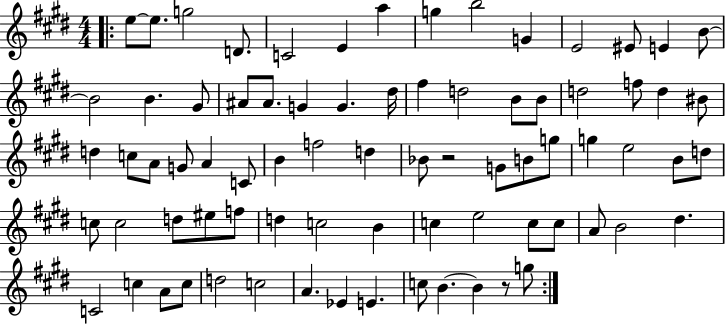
{
  \clef treble
  \numericTimeSignature
  \time 4/4
  \key e \major
  \repeat volta 2 { \bar ".|:" e''8~ e''8. g''2 d'8. | c'2 e'4 a''4 | g''4 b''2 g'4 | e'2 eis'8 e'4 b'8~ | \break b'2 b'4. gis'8 | ais'8 ais'8. g'4 g'4. dis''16 | fis''4 d''2 b'8 b'8 | d''2 f''8 d''4 bis'8 | \break d''4 c''8 a'8 g'8 a'4 c'8 | b'4 f''2 d''4 | bes'8 r2 g'8 b'8 g''8 | g''4 e''2 b'8 d''8 | \break c''8 c''2 d''8 eis''8 f''8 | d''4 c''2 b'4 | c''4 e''2 c''8 c''8 | a'8 b'2 dis''4. | \break c'2 c''4 a'8 c''8 | d''2 c''2 | a'4. ees'4 e'4. | c''8 b'4.~ b'4 r8 g''8 | \break }
}